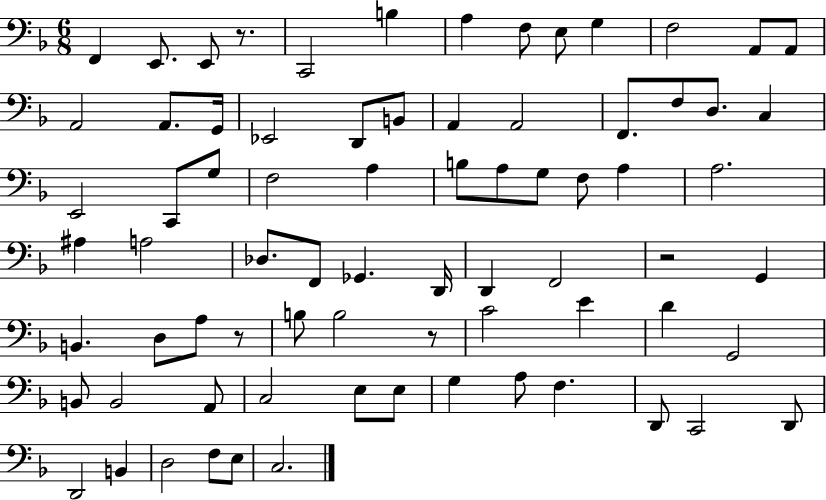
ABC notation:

X:1
T:
M:6/8
L:1/8
K:F clef=bass
F,,2 E,,3/2 E,, z3/2 | C,,4 =B,2 | A,2 F, E, G,2 | F,4 A,, A,, |
A,,4 A,,3/2 G,,/2 | _E,,4 D,, =B,, | A,,2 A,,4 | F,,3/2 F, D,3/2 C,2 |
E,,4 C,, G, | F,4 A,2 | =B, A, G, F, A,2 | A,6 |
^A,2 =A,4 | _D,3/2 F,, _G,,3 =D,,/2 | D,,2 F,,4 | z4 G,,2 |
=B,,3 D, A, z | =B, =B,4 z | C4 E2 | D2 G,,4 |
=B,, =B,,4 A,, | C,4 E, E, | G,2 A, F,3 | D,, C,,4 D,, |
D,,4 =B,,2 | D,4 F, E, | C,6 |]